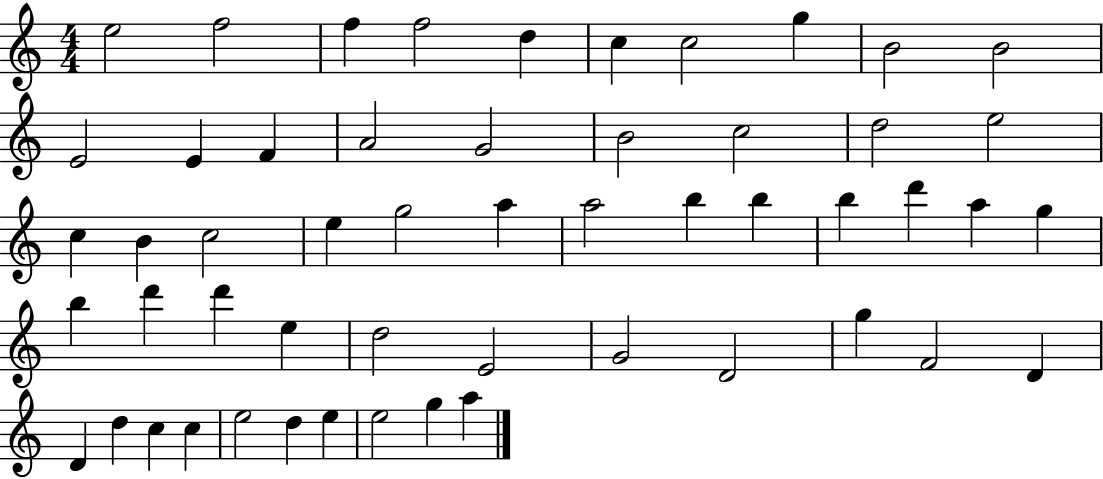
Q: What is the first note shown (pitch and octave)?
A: E5